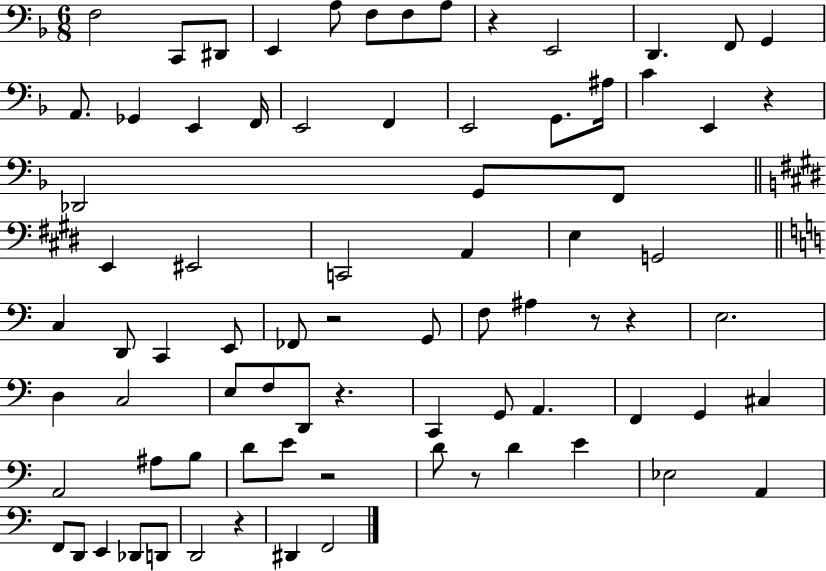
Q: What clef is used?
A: bass